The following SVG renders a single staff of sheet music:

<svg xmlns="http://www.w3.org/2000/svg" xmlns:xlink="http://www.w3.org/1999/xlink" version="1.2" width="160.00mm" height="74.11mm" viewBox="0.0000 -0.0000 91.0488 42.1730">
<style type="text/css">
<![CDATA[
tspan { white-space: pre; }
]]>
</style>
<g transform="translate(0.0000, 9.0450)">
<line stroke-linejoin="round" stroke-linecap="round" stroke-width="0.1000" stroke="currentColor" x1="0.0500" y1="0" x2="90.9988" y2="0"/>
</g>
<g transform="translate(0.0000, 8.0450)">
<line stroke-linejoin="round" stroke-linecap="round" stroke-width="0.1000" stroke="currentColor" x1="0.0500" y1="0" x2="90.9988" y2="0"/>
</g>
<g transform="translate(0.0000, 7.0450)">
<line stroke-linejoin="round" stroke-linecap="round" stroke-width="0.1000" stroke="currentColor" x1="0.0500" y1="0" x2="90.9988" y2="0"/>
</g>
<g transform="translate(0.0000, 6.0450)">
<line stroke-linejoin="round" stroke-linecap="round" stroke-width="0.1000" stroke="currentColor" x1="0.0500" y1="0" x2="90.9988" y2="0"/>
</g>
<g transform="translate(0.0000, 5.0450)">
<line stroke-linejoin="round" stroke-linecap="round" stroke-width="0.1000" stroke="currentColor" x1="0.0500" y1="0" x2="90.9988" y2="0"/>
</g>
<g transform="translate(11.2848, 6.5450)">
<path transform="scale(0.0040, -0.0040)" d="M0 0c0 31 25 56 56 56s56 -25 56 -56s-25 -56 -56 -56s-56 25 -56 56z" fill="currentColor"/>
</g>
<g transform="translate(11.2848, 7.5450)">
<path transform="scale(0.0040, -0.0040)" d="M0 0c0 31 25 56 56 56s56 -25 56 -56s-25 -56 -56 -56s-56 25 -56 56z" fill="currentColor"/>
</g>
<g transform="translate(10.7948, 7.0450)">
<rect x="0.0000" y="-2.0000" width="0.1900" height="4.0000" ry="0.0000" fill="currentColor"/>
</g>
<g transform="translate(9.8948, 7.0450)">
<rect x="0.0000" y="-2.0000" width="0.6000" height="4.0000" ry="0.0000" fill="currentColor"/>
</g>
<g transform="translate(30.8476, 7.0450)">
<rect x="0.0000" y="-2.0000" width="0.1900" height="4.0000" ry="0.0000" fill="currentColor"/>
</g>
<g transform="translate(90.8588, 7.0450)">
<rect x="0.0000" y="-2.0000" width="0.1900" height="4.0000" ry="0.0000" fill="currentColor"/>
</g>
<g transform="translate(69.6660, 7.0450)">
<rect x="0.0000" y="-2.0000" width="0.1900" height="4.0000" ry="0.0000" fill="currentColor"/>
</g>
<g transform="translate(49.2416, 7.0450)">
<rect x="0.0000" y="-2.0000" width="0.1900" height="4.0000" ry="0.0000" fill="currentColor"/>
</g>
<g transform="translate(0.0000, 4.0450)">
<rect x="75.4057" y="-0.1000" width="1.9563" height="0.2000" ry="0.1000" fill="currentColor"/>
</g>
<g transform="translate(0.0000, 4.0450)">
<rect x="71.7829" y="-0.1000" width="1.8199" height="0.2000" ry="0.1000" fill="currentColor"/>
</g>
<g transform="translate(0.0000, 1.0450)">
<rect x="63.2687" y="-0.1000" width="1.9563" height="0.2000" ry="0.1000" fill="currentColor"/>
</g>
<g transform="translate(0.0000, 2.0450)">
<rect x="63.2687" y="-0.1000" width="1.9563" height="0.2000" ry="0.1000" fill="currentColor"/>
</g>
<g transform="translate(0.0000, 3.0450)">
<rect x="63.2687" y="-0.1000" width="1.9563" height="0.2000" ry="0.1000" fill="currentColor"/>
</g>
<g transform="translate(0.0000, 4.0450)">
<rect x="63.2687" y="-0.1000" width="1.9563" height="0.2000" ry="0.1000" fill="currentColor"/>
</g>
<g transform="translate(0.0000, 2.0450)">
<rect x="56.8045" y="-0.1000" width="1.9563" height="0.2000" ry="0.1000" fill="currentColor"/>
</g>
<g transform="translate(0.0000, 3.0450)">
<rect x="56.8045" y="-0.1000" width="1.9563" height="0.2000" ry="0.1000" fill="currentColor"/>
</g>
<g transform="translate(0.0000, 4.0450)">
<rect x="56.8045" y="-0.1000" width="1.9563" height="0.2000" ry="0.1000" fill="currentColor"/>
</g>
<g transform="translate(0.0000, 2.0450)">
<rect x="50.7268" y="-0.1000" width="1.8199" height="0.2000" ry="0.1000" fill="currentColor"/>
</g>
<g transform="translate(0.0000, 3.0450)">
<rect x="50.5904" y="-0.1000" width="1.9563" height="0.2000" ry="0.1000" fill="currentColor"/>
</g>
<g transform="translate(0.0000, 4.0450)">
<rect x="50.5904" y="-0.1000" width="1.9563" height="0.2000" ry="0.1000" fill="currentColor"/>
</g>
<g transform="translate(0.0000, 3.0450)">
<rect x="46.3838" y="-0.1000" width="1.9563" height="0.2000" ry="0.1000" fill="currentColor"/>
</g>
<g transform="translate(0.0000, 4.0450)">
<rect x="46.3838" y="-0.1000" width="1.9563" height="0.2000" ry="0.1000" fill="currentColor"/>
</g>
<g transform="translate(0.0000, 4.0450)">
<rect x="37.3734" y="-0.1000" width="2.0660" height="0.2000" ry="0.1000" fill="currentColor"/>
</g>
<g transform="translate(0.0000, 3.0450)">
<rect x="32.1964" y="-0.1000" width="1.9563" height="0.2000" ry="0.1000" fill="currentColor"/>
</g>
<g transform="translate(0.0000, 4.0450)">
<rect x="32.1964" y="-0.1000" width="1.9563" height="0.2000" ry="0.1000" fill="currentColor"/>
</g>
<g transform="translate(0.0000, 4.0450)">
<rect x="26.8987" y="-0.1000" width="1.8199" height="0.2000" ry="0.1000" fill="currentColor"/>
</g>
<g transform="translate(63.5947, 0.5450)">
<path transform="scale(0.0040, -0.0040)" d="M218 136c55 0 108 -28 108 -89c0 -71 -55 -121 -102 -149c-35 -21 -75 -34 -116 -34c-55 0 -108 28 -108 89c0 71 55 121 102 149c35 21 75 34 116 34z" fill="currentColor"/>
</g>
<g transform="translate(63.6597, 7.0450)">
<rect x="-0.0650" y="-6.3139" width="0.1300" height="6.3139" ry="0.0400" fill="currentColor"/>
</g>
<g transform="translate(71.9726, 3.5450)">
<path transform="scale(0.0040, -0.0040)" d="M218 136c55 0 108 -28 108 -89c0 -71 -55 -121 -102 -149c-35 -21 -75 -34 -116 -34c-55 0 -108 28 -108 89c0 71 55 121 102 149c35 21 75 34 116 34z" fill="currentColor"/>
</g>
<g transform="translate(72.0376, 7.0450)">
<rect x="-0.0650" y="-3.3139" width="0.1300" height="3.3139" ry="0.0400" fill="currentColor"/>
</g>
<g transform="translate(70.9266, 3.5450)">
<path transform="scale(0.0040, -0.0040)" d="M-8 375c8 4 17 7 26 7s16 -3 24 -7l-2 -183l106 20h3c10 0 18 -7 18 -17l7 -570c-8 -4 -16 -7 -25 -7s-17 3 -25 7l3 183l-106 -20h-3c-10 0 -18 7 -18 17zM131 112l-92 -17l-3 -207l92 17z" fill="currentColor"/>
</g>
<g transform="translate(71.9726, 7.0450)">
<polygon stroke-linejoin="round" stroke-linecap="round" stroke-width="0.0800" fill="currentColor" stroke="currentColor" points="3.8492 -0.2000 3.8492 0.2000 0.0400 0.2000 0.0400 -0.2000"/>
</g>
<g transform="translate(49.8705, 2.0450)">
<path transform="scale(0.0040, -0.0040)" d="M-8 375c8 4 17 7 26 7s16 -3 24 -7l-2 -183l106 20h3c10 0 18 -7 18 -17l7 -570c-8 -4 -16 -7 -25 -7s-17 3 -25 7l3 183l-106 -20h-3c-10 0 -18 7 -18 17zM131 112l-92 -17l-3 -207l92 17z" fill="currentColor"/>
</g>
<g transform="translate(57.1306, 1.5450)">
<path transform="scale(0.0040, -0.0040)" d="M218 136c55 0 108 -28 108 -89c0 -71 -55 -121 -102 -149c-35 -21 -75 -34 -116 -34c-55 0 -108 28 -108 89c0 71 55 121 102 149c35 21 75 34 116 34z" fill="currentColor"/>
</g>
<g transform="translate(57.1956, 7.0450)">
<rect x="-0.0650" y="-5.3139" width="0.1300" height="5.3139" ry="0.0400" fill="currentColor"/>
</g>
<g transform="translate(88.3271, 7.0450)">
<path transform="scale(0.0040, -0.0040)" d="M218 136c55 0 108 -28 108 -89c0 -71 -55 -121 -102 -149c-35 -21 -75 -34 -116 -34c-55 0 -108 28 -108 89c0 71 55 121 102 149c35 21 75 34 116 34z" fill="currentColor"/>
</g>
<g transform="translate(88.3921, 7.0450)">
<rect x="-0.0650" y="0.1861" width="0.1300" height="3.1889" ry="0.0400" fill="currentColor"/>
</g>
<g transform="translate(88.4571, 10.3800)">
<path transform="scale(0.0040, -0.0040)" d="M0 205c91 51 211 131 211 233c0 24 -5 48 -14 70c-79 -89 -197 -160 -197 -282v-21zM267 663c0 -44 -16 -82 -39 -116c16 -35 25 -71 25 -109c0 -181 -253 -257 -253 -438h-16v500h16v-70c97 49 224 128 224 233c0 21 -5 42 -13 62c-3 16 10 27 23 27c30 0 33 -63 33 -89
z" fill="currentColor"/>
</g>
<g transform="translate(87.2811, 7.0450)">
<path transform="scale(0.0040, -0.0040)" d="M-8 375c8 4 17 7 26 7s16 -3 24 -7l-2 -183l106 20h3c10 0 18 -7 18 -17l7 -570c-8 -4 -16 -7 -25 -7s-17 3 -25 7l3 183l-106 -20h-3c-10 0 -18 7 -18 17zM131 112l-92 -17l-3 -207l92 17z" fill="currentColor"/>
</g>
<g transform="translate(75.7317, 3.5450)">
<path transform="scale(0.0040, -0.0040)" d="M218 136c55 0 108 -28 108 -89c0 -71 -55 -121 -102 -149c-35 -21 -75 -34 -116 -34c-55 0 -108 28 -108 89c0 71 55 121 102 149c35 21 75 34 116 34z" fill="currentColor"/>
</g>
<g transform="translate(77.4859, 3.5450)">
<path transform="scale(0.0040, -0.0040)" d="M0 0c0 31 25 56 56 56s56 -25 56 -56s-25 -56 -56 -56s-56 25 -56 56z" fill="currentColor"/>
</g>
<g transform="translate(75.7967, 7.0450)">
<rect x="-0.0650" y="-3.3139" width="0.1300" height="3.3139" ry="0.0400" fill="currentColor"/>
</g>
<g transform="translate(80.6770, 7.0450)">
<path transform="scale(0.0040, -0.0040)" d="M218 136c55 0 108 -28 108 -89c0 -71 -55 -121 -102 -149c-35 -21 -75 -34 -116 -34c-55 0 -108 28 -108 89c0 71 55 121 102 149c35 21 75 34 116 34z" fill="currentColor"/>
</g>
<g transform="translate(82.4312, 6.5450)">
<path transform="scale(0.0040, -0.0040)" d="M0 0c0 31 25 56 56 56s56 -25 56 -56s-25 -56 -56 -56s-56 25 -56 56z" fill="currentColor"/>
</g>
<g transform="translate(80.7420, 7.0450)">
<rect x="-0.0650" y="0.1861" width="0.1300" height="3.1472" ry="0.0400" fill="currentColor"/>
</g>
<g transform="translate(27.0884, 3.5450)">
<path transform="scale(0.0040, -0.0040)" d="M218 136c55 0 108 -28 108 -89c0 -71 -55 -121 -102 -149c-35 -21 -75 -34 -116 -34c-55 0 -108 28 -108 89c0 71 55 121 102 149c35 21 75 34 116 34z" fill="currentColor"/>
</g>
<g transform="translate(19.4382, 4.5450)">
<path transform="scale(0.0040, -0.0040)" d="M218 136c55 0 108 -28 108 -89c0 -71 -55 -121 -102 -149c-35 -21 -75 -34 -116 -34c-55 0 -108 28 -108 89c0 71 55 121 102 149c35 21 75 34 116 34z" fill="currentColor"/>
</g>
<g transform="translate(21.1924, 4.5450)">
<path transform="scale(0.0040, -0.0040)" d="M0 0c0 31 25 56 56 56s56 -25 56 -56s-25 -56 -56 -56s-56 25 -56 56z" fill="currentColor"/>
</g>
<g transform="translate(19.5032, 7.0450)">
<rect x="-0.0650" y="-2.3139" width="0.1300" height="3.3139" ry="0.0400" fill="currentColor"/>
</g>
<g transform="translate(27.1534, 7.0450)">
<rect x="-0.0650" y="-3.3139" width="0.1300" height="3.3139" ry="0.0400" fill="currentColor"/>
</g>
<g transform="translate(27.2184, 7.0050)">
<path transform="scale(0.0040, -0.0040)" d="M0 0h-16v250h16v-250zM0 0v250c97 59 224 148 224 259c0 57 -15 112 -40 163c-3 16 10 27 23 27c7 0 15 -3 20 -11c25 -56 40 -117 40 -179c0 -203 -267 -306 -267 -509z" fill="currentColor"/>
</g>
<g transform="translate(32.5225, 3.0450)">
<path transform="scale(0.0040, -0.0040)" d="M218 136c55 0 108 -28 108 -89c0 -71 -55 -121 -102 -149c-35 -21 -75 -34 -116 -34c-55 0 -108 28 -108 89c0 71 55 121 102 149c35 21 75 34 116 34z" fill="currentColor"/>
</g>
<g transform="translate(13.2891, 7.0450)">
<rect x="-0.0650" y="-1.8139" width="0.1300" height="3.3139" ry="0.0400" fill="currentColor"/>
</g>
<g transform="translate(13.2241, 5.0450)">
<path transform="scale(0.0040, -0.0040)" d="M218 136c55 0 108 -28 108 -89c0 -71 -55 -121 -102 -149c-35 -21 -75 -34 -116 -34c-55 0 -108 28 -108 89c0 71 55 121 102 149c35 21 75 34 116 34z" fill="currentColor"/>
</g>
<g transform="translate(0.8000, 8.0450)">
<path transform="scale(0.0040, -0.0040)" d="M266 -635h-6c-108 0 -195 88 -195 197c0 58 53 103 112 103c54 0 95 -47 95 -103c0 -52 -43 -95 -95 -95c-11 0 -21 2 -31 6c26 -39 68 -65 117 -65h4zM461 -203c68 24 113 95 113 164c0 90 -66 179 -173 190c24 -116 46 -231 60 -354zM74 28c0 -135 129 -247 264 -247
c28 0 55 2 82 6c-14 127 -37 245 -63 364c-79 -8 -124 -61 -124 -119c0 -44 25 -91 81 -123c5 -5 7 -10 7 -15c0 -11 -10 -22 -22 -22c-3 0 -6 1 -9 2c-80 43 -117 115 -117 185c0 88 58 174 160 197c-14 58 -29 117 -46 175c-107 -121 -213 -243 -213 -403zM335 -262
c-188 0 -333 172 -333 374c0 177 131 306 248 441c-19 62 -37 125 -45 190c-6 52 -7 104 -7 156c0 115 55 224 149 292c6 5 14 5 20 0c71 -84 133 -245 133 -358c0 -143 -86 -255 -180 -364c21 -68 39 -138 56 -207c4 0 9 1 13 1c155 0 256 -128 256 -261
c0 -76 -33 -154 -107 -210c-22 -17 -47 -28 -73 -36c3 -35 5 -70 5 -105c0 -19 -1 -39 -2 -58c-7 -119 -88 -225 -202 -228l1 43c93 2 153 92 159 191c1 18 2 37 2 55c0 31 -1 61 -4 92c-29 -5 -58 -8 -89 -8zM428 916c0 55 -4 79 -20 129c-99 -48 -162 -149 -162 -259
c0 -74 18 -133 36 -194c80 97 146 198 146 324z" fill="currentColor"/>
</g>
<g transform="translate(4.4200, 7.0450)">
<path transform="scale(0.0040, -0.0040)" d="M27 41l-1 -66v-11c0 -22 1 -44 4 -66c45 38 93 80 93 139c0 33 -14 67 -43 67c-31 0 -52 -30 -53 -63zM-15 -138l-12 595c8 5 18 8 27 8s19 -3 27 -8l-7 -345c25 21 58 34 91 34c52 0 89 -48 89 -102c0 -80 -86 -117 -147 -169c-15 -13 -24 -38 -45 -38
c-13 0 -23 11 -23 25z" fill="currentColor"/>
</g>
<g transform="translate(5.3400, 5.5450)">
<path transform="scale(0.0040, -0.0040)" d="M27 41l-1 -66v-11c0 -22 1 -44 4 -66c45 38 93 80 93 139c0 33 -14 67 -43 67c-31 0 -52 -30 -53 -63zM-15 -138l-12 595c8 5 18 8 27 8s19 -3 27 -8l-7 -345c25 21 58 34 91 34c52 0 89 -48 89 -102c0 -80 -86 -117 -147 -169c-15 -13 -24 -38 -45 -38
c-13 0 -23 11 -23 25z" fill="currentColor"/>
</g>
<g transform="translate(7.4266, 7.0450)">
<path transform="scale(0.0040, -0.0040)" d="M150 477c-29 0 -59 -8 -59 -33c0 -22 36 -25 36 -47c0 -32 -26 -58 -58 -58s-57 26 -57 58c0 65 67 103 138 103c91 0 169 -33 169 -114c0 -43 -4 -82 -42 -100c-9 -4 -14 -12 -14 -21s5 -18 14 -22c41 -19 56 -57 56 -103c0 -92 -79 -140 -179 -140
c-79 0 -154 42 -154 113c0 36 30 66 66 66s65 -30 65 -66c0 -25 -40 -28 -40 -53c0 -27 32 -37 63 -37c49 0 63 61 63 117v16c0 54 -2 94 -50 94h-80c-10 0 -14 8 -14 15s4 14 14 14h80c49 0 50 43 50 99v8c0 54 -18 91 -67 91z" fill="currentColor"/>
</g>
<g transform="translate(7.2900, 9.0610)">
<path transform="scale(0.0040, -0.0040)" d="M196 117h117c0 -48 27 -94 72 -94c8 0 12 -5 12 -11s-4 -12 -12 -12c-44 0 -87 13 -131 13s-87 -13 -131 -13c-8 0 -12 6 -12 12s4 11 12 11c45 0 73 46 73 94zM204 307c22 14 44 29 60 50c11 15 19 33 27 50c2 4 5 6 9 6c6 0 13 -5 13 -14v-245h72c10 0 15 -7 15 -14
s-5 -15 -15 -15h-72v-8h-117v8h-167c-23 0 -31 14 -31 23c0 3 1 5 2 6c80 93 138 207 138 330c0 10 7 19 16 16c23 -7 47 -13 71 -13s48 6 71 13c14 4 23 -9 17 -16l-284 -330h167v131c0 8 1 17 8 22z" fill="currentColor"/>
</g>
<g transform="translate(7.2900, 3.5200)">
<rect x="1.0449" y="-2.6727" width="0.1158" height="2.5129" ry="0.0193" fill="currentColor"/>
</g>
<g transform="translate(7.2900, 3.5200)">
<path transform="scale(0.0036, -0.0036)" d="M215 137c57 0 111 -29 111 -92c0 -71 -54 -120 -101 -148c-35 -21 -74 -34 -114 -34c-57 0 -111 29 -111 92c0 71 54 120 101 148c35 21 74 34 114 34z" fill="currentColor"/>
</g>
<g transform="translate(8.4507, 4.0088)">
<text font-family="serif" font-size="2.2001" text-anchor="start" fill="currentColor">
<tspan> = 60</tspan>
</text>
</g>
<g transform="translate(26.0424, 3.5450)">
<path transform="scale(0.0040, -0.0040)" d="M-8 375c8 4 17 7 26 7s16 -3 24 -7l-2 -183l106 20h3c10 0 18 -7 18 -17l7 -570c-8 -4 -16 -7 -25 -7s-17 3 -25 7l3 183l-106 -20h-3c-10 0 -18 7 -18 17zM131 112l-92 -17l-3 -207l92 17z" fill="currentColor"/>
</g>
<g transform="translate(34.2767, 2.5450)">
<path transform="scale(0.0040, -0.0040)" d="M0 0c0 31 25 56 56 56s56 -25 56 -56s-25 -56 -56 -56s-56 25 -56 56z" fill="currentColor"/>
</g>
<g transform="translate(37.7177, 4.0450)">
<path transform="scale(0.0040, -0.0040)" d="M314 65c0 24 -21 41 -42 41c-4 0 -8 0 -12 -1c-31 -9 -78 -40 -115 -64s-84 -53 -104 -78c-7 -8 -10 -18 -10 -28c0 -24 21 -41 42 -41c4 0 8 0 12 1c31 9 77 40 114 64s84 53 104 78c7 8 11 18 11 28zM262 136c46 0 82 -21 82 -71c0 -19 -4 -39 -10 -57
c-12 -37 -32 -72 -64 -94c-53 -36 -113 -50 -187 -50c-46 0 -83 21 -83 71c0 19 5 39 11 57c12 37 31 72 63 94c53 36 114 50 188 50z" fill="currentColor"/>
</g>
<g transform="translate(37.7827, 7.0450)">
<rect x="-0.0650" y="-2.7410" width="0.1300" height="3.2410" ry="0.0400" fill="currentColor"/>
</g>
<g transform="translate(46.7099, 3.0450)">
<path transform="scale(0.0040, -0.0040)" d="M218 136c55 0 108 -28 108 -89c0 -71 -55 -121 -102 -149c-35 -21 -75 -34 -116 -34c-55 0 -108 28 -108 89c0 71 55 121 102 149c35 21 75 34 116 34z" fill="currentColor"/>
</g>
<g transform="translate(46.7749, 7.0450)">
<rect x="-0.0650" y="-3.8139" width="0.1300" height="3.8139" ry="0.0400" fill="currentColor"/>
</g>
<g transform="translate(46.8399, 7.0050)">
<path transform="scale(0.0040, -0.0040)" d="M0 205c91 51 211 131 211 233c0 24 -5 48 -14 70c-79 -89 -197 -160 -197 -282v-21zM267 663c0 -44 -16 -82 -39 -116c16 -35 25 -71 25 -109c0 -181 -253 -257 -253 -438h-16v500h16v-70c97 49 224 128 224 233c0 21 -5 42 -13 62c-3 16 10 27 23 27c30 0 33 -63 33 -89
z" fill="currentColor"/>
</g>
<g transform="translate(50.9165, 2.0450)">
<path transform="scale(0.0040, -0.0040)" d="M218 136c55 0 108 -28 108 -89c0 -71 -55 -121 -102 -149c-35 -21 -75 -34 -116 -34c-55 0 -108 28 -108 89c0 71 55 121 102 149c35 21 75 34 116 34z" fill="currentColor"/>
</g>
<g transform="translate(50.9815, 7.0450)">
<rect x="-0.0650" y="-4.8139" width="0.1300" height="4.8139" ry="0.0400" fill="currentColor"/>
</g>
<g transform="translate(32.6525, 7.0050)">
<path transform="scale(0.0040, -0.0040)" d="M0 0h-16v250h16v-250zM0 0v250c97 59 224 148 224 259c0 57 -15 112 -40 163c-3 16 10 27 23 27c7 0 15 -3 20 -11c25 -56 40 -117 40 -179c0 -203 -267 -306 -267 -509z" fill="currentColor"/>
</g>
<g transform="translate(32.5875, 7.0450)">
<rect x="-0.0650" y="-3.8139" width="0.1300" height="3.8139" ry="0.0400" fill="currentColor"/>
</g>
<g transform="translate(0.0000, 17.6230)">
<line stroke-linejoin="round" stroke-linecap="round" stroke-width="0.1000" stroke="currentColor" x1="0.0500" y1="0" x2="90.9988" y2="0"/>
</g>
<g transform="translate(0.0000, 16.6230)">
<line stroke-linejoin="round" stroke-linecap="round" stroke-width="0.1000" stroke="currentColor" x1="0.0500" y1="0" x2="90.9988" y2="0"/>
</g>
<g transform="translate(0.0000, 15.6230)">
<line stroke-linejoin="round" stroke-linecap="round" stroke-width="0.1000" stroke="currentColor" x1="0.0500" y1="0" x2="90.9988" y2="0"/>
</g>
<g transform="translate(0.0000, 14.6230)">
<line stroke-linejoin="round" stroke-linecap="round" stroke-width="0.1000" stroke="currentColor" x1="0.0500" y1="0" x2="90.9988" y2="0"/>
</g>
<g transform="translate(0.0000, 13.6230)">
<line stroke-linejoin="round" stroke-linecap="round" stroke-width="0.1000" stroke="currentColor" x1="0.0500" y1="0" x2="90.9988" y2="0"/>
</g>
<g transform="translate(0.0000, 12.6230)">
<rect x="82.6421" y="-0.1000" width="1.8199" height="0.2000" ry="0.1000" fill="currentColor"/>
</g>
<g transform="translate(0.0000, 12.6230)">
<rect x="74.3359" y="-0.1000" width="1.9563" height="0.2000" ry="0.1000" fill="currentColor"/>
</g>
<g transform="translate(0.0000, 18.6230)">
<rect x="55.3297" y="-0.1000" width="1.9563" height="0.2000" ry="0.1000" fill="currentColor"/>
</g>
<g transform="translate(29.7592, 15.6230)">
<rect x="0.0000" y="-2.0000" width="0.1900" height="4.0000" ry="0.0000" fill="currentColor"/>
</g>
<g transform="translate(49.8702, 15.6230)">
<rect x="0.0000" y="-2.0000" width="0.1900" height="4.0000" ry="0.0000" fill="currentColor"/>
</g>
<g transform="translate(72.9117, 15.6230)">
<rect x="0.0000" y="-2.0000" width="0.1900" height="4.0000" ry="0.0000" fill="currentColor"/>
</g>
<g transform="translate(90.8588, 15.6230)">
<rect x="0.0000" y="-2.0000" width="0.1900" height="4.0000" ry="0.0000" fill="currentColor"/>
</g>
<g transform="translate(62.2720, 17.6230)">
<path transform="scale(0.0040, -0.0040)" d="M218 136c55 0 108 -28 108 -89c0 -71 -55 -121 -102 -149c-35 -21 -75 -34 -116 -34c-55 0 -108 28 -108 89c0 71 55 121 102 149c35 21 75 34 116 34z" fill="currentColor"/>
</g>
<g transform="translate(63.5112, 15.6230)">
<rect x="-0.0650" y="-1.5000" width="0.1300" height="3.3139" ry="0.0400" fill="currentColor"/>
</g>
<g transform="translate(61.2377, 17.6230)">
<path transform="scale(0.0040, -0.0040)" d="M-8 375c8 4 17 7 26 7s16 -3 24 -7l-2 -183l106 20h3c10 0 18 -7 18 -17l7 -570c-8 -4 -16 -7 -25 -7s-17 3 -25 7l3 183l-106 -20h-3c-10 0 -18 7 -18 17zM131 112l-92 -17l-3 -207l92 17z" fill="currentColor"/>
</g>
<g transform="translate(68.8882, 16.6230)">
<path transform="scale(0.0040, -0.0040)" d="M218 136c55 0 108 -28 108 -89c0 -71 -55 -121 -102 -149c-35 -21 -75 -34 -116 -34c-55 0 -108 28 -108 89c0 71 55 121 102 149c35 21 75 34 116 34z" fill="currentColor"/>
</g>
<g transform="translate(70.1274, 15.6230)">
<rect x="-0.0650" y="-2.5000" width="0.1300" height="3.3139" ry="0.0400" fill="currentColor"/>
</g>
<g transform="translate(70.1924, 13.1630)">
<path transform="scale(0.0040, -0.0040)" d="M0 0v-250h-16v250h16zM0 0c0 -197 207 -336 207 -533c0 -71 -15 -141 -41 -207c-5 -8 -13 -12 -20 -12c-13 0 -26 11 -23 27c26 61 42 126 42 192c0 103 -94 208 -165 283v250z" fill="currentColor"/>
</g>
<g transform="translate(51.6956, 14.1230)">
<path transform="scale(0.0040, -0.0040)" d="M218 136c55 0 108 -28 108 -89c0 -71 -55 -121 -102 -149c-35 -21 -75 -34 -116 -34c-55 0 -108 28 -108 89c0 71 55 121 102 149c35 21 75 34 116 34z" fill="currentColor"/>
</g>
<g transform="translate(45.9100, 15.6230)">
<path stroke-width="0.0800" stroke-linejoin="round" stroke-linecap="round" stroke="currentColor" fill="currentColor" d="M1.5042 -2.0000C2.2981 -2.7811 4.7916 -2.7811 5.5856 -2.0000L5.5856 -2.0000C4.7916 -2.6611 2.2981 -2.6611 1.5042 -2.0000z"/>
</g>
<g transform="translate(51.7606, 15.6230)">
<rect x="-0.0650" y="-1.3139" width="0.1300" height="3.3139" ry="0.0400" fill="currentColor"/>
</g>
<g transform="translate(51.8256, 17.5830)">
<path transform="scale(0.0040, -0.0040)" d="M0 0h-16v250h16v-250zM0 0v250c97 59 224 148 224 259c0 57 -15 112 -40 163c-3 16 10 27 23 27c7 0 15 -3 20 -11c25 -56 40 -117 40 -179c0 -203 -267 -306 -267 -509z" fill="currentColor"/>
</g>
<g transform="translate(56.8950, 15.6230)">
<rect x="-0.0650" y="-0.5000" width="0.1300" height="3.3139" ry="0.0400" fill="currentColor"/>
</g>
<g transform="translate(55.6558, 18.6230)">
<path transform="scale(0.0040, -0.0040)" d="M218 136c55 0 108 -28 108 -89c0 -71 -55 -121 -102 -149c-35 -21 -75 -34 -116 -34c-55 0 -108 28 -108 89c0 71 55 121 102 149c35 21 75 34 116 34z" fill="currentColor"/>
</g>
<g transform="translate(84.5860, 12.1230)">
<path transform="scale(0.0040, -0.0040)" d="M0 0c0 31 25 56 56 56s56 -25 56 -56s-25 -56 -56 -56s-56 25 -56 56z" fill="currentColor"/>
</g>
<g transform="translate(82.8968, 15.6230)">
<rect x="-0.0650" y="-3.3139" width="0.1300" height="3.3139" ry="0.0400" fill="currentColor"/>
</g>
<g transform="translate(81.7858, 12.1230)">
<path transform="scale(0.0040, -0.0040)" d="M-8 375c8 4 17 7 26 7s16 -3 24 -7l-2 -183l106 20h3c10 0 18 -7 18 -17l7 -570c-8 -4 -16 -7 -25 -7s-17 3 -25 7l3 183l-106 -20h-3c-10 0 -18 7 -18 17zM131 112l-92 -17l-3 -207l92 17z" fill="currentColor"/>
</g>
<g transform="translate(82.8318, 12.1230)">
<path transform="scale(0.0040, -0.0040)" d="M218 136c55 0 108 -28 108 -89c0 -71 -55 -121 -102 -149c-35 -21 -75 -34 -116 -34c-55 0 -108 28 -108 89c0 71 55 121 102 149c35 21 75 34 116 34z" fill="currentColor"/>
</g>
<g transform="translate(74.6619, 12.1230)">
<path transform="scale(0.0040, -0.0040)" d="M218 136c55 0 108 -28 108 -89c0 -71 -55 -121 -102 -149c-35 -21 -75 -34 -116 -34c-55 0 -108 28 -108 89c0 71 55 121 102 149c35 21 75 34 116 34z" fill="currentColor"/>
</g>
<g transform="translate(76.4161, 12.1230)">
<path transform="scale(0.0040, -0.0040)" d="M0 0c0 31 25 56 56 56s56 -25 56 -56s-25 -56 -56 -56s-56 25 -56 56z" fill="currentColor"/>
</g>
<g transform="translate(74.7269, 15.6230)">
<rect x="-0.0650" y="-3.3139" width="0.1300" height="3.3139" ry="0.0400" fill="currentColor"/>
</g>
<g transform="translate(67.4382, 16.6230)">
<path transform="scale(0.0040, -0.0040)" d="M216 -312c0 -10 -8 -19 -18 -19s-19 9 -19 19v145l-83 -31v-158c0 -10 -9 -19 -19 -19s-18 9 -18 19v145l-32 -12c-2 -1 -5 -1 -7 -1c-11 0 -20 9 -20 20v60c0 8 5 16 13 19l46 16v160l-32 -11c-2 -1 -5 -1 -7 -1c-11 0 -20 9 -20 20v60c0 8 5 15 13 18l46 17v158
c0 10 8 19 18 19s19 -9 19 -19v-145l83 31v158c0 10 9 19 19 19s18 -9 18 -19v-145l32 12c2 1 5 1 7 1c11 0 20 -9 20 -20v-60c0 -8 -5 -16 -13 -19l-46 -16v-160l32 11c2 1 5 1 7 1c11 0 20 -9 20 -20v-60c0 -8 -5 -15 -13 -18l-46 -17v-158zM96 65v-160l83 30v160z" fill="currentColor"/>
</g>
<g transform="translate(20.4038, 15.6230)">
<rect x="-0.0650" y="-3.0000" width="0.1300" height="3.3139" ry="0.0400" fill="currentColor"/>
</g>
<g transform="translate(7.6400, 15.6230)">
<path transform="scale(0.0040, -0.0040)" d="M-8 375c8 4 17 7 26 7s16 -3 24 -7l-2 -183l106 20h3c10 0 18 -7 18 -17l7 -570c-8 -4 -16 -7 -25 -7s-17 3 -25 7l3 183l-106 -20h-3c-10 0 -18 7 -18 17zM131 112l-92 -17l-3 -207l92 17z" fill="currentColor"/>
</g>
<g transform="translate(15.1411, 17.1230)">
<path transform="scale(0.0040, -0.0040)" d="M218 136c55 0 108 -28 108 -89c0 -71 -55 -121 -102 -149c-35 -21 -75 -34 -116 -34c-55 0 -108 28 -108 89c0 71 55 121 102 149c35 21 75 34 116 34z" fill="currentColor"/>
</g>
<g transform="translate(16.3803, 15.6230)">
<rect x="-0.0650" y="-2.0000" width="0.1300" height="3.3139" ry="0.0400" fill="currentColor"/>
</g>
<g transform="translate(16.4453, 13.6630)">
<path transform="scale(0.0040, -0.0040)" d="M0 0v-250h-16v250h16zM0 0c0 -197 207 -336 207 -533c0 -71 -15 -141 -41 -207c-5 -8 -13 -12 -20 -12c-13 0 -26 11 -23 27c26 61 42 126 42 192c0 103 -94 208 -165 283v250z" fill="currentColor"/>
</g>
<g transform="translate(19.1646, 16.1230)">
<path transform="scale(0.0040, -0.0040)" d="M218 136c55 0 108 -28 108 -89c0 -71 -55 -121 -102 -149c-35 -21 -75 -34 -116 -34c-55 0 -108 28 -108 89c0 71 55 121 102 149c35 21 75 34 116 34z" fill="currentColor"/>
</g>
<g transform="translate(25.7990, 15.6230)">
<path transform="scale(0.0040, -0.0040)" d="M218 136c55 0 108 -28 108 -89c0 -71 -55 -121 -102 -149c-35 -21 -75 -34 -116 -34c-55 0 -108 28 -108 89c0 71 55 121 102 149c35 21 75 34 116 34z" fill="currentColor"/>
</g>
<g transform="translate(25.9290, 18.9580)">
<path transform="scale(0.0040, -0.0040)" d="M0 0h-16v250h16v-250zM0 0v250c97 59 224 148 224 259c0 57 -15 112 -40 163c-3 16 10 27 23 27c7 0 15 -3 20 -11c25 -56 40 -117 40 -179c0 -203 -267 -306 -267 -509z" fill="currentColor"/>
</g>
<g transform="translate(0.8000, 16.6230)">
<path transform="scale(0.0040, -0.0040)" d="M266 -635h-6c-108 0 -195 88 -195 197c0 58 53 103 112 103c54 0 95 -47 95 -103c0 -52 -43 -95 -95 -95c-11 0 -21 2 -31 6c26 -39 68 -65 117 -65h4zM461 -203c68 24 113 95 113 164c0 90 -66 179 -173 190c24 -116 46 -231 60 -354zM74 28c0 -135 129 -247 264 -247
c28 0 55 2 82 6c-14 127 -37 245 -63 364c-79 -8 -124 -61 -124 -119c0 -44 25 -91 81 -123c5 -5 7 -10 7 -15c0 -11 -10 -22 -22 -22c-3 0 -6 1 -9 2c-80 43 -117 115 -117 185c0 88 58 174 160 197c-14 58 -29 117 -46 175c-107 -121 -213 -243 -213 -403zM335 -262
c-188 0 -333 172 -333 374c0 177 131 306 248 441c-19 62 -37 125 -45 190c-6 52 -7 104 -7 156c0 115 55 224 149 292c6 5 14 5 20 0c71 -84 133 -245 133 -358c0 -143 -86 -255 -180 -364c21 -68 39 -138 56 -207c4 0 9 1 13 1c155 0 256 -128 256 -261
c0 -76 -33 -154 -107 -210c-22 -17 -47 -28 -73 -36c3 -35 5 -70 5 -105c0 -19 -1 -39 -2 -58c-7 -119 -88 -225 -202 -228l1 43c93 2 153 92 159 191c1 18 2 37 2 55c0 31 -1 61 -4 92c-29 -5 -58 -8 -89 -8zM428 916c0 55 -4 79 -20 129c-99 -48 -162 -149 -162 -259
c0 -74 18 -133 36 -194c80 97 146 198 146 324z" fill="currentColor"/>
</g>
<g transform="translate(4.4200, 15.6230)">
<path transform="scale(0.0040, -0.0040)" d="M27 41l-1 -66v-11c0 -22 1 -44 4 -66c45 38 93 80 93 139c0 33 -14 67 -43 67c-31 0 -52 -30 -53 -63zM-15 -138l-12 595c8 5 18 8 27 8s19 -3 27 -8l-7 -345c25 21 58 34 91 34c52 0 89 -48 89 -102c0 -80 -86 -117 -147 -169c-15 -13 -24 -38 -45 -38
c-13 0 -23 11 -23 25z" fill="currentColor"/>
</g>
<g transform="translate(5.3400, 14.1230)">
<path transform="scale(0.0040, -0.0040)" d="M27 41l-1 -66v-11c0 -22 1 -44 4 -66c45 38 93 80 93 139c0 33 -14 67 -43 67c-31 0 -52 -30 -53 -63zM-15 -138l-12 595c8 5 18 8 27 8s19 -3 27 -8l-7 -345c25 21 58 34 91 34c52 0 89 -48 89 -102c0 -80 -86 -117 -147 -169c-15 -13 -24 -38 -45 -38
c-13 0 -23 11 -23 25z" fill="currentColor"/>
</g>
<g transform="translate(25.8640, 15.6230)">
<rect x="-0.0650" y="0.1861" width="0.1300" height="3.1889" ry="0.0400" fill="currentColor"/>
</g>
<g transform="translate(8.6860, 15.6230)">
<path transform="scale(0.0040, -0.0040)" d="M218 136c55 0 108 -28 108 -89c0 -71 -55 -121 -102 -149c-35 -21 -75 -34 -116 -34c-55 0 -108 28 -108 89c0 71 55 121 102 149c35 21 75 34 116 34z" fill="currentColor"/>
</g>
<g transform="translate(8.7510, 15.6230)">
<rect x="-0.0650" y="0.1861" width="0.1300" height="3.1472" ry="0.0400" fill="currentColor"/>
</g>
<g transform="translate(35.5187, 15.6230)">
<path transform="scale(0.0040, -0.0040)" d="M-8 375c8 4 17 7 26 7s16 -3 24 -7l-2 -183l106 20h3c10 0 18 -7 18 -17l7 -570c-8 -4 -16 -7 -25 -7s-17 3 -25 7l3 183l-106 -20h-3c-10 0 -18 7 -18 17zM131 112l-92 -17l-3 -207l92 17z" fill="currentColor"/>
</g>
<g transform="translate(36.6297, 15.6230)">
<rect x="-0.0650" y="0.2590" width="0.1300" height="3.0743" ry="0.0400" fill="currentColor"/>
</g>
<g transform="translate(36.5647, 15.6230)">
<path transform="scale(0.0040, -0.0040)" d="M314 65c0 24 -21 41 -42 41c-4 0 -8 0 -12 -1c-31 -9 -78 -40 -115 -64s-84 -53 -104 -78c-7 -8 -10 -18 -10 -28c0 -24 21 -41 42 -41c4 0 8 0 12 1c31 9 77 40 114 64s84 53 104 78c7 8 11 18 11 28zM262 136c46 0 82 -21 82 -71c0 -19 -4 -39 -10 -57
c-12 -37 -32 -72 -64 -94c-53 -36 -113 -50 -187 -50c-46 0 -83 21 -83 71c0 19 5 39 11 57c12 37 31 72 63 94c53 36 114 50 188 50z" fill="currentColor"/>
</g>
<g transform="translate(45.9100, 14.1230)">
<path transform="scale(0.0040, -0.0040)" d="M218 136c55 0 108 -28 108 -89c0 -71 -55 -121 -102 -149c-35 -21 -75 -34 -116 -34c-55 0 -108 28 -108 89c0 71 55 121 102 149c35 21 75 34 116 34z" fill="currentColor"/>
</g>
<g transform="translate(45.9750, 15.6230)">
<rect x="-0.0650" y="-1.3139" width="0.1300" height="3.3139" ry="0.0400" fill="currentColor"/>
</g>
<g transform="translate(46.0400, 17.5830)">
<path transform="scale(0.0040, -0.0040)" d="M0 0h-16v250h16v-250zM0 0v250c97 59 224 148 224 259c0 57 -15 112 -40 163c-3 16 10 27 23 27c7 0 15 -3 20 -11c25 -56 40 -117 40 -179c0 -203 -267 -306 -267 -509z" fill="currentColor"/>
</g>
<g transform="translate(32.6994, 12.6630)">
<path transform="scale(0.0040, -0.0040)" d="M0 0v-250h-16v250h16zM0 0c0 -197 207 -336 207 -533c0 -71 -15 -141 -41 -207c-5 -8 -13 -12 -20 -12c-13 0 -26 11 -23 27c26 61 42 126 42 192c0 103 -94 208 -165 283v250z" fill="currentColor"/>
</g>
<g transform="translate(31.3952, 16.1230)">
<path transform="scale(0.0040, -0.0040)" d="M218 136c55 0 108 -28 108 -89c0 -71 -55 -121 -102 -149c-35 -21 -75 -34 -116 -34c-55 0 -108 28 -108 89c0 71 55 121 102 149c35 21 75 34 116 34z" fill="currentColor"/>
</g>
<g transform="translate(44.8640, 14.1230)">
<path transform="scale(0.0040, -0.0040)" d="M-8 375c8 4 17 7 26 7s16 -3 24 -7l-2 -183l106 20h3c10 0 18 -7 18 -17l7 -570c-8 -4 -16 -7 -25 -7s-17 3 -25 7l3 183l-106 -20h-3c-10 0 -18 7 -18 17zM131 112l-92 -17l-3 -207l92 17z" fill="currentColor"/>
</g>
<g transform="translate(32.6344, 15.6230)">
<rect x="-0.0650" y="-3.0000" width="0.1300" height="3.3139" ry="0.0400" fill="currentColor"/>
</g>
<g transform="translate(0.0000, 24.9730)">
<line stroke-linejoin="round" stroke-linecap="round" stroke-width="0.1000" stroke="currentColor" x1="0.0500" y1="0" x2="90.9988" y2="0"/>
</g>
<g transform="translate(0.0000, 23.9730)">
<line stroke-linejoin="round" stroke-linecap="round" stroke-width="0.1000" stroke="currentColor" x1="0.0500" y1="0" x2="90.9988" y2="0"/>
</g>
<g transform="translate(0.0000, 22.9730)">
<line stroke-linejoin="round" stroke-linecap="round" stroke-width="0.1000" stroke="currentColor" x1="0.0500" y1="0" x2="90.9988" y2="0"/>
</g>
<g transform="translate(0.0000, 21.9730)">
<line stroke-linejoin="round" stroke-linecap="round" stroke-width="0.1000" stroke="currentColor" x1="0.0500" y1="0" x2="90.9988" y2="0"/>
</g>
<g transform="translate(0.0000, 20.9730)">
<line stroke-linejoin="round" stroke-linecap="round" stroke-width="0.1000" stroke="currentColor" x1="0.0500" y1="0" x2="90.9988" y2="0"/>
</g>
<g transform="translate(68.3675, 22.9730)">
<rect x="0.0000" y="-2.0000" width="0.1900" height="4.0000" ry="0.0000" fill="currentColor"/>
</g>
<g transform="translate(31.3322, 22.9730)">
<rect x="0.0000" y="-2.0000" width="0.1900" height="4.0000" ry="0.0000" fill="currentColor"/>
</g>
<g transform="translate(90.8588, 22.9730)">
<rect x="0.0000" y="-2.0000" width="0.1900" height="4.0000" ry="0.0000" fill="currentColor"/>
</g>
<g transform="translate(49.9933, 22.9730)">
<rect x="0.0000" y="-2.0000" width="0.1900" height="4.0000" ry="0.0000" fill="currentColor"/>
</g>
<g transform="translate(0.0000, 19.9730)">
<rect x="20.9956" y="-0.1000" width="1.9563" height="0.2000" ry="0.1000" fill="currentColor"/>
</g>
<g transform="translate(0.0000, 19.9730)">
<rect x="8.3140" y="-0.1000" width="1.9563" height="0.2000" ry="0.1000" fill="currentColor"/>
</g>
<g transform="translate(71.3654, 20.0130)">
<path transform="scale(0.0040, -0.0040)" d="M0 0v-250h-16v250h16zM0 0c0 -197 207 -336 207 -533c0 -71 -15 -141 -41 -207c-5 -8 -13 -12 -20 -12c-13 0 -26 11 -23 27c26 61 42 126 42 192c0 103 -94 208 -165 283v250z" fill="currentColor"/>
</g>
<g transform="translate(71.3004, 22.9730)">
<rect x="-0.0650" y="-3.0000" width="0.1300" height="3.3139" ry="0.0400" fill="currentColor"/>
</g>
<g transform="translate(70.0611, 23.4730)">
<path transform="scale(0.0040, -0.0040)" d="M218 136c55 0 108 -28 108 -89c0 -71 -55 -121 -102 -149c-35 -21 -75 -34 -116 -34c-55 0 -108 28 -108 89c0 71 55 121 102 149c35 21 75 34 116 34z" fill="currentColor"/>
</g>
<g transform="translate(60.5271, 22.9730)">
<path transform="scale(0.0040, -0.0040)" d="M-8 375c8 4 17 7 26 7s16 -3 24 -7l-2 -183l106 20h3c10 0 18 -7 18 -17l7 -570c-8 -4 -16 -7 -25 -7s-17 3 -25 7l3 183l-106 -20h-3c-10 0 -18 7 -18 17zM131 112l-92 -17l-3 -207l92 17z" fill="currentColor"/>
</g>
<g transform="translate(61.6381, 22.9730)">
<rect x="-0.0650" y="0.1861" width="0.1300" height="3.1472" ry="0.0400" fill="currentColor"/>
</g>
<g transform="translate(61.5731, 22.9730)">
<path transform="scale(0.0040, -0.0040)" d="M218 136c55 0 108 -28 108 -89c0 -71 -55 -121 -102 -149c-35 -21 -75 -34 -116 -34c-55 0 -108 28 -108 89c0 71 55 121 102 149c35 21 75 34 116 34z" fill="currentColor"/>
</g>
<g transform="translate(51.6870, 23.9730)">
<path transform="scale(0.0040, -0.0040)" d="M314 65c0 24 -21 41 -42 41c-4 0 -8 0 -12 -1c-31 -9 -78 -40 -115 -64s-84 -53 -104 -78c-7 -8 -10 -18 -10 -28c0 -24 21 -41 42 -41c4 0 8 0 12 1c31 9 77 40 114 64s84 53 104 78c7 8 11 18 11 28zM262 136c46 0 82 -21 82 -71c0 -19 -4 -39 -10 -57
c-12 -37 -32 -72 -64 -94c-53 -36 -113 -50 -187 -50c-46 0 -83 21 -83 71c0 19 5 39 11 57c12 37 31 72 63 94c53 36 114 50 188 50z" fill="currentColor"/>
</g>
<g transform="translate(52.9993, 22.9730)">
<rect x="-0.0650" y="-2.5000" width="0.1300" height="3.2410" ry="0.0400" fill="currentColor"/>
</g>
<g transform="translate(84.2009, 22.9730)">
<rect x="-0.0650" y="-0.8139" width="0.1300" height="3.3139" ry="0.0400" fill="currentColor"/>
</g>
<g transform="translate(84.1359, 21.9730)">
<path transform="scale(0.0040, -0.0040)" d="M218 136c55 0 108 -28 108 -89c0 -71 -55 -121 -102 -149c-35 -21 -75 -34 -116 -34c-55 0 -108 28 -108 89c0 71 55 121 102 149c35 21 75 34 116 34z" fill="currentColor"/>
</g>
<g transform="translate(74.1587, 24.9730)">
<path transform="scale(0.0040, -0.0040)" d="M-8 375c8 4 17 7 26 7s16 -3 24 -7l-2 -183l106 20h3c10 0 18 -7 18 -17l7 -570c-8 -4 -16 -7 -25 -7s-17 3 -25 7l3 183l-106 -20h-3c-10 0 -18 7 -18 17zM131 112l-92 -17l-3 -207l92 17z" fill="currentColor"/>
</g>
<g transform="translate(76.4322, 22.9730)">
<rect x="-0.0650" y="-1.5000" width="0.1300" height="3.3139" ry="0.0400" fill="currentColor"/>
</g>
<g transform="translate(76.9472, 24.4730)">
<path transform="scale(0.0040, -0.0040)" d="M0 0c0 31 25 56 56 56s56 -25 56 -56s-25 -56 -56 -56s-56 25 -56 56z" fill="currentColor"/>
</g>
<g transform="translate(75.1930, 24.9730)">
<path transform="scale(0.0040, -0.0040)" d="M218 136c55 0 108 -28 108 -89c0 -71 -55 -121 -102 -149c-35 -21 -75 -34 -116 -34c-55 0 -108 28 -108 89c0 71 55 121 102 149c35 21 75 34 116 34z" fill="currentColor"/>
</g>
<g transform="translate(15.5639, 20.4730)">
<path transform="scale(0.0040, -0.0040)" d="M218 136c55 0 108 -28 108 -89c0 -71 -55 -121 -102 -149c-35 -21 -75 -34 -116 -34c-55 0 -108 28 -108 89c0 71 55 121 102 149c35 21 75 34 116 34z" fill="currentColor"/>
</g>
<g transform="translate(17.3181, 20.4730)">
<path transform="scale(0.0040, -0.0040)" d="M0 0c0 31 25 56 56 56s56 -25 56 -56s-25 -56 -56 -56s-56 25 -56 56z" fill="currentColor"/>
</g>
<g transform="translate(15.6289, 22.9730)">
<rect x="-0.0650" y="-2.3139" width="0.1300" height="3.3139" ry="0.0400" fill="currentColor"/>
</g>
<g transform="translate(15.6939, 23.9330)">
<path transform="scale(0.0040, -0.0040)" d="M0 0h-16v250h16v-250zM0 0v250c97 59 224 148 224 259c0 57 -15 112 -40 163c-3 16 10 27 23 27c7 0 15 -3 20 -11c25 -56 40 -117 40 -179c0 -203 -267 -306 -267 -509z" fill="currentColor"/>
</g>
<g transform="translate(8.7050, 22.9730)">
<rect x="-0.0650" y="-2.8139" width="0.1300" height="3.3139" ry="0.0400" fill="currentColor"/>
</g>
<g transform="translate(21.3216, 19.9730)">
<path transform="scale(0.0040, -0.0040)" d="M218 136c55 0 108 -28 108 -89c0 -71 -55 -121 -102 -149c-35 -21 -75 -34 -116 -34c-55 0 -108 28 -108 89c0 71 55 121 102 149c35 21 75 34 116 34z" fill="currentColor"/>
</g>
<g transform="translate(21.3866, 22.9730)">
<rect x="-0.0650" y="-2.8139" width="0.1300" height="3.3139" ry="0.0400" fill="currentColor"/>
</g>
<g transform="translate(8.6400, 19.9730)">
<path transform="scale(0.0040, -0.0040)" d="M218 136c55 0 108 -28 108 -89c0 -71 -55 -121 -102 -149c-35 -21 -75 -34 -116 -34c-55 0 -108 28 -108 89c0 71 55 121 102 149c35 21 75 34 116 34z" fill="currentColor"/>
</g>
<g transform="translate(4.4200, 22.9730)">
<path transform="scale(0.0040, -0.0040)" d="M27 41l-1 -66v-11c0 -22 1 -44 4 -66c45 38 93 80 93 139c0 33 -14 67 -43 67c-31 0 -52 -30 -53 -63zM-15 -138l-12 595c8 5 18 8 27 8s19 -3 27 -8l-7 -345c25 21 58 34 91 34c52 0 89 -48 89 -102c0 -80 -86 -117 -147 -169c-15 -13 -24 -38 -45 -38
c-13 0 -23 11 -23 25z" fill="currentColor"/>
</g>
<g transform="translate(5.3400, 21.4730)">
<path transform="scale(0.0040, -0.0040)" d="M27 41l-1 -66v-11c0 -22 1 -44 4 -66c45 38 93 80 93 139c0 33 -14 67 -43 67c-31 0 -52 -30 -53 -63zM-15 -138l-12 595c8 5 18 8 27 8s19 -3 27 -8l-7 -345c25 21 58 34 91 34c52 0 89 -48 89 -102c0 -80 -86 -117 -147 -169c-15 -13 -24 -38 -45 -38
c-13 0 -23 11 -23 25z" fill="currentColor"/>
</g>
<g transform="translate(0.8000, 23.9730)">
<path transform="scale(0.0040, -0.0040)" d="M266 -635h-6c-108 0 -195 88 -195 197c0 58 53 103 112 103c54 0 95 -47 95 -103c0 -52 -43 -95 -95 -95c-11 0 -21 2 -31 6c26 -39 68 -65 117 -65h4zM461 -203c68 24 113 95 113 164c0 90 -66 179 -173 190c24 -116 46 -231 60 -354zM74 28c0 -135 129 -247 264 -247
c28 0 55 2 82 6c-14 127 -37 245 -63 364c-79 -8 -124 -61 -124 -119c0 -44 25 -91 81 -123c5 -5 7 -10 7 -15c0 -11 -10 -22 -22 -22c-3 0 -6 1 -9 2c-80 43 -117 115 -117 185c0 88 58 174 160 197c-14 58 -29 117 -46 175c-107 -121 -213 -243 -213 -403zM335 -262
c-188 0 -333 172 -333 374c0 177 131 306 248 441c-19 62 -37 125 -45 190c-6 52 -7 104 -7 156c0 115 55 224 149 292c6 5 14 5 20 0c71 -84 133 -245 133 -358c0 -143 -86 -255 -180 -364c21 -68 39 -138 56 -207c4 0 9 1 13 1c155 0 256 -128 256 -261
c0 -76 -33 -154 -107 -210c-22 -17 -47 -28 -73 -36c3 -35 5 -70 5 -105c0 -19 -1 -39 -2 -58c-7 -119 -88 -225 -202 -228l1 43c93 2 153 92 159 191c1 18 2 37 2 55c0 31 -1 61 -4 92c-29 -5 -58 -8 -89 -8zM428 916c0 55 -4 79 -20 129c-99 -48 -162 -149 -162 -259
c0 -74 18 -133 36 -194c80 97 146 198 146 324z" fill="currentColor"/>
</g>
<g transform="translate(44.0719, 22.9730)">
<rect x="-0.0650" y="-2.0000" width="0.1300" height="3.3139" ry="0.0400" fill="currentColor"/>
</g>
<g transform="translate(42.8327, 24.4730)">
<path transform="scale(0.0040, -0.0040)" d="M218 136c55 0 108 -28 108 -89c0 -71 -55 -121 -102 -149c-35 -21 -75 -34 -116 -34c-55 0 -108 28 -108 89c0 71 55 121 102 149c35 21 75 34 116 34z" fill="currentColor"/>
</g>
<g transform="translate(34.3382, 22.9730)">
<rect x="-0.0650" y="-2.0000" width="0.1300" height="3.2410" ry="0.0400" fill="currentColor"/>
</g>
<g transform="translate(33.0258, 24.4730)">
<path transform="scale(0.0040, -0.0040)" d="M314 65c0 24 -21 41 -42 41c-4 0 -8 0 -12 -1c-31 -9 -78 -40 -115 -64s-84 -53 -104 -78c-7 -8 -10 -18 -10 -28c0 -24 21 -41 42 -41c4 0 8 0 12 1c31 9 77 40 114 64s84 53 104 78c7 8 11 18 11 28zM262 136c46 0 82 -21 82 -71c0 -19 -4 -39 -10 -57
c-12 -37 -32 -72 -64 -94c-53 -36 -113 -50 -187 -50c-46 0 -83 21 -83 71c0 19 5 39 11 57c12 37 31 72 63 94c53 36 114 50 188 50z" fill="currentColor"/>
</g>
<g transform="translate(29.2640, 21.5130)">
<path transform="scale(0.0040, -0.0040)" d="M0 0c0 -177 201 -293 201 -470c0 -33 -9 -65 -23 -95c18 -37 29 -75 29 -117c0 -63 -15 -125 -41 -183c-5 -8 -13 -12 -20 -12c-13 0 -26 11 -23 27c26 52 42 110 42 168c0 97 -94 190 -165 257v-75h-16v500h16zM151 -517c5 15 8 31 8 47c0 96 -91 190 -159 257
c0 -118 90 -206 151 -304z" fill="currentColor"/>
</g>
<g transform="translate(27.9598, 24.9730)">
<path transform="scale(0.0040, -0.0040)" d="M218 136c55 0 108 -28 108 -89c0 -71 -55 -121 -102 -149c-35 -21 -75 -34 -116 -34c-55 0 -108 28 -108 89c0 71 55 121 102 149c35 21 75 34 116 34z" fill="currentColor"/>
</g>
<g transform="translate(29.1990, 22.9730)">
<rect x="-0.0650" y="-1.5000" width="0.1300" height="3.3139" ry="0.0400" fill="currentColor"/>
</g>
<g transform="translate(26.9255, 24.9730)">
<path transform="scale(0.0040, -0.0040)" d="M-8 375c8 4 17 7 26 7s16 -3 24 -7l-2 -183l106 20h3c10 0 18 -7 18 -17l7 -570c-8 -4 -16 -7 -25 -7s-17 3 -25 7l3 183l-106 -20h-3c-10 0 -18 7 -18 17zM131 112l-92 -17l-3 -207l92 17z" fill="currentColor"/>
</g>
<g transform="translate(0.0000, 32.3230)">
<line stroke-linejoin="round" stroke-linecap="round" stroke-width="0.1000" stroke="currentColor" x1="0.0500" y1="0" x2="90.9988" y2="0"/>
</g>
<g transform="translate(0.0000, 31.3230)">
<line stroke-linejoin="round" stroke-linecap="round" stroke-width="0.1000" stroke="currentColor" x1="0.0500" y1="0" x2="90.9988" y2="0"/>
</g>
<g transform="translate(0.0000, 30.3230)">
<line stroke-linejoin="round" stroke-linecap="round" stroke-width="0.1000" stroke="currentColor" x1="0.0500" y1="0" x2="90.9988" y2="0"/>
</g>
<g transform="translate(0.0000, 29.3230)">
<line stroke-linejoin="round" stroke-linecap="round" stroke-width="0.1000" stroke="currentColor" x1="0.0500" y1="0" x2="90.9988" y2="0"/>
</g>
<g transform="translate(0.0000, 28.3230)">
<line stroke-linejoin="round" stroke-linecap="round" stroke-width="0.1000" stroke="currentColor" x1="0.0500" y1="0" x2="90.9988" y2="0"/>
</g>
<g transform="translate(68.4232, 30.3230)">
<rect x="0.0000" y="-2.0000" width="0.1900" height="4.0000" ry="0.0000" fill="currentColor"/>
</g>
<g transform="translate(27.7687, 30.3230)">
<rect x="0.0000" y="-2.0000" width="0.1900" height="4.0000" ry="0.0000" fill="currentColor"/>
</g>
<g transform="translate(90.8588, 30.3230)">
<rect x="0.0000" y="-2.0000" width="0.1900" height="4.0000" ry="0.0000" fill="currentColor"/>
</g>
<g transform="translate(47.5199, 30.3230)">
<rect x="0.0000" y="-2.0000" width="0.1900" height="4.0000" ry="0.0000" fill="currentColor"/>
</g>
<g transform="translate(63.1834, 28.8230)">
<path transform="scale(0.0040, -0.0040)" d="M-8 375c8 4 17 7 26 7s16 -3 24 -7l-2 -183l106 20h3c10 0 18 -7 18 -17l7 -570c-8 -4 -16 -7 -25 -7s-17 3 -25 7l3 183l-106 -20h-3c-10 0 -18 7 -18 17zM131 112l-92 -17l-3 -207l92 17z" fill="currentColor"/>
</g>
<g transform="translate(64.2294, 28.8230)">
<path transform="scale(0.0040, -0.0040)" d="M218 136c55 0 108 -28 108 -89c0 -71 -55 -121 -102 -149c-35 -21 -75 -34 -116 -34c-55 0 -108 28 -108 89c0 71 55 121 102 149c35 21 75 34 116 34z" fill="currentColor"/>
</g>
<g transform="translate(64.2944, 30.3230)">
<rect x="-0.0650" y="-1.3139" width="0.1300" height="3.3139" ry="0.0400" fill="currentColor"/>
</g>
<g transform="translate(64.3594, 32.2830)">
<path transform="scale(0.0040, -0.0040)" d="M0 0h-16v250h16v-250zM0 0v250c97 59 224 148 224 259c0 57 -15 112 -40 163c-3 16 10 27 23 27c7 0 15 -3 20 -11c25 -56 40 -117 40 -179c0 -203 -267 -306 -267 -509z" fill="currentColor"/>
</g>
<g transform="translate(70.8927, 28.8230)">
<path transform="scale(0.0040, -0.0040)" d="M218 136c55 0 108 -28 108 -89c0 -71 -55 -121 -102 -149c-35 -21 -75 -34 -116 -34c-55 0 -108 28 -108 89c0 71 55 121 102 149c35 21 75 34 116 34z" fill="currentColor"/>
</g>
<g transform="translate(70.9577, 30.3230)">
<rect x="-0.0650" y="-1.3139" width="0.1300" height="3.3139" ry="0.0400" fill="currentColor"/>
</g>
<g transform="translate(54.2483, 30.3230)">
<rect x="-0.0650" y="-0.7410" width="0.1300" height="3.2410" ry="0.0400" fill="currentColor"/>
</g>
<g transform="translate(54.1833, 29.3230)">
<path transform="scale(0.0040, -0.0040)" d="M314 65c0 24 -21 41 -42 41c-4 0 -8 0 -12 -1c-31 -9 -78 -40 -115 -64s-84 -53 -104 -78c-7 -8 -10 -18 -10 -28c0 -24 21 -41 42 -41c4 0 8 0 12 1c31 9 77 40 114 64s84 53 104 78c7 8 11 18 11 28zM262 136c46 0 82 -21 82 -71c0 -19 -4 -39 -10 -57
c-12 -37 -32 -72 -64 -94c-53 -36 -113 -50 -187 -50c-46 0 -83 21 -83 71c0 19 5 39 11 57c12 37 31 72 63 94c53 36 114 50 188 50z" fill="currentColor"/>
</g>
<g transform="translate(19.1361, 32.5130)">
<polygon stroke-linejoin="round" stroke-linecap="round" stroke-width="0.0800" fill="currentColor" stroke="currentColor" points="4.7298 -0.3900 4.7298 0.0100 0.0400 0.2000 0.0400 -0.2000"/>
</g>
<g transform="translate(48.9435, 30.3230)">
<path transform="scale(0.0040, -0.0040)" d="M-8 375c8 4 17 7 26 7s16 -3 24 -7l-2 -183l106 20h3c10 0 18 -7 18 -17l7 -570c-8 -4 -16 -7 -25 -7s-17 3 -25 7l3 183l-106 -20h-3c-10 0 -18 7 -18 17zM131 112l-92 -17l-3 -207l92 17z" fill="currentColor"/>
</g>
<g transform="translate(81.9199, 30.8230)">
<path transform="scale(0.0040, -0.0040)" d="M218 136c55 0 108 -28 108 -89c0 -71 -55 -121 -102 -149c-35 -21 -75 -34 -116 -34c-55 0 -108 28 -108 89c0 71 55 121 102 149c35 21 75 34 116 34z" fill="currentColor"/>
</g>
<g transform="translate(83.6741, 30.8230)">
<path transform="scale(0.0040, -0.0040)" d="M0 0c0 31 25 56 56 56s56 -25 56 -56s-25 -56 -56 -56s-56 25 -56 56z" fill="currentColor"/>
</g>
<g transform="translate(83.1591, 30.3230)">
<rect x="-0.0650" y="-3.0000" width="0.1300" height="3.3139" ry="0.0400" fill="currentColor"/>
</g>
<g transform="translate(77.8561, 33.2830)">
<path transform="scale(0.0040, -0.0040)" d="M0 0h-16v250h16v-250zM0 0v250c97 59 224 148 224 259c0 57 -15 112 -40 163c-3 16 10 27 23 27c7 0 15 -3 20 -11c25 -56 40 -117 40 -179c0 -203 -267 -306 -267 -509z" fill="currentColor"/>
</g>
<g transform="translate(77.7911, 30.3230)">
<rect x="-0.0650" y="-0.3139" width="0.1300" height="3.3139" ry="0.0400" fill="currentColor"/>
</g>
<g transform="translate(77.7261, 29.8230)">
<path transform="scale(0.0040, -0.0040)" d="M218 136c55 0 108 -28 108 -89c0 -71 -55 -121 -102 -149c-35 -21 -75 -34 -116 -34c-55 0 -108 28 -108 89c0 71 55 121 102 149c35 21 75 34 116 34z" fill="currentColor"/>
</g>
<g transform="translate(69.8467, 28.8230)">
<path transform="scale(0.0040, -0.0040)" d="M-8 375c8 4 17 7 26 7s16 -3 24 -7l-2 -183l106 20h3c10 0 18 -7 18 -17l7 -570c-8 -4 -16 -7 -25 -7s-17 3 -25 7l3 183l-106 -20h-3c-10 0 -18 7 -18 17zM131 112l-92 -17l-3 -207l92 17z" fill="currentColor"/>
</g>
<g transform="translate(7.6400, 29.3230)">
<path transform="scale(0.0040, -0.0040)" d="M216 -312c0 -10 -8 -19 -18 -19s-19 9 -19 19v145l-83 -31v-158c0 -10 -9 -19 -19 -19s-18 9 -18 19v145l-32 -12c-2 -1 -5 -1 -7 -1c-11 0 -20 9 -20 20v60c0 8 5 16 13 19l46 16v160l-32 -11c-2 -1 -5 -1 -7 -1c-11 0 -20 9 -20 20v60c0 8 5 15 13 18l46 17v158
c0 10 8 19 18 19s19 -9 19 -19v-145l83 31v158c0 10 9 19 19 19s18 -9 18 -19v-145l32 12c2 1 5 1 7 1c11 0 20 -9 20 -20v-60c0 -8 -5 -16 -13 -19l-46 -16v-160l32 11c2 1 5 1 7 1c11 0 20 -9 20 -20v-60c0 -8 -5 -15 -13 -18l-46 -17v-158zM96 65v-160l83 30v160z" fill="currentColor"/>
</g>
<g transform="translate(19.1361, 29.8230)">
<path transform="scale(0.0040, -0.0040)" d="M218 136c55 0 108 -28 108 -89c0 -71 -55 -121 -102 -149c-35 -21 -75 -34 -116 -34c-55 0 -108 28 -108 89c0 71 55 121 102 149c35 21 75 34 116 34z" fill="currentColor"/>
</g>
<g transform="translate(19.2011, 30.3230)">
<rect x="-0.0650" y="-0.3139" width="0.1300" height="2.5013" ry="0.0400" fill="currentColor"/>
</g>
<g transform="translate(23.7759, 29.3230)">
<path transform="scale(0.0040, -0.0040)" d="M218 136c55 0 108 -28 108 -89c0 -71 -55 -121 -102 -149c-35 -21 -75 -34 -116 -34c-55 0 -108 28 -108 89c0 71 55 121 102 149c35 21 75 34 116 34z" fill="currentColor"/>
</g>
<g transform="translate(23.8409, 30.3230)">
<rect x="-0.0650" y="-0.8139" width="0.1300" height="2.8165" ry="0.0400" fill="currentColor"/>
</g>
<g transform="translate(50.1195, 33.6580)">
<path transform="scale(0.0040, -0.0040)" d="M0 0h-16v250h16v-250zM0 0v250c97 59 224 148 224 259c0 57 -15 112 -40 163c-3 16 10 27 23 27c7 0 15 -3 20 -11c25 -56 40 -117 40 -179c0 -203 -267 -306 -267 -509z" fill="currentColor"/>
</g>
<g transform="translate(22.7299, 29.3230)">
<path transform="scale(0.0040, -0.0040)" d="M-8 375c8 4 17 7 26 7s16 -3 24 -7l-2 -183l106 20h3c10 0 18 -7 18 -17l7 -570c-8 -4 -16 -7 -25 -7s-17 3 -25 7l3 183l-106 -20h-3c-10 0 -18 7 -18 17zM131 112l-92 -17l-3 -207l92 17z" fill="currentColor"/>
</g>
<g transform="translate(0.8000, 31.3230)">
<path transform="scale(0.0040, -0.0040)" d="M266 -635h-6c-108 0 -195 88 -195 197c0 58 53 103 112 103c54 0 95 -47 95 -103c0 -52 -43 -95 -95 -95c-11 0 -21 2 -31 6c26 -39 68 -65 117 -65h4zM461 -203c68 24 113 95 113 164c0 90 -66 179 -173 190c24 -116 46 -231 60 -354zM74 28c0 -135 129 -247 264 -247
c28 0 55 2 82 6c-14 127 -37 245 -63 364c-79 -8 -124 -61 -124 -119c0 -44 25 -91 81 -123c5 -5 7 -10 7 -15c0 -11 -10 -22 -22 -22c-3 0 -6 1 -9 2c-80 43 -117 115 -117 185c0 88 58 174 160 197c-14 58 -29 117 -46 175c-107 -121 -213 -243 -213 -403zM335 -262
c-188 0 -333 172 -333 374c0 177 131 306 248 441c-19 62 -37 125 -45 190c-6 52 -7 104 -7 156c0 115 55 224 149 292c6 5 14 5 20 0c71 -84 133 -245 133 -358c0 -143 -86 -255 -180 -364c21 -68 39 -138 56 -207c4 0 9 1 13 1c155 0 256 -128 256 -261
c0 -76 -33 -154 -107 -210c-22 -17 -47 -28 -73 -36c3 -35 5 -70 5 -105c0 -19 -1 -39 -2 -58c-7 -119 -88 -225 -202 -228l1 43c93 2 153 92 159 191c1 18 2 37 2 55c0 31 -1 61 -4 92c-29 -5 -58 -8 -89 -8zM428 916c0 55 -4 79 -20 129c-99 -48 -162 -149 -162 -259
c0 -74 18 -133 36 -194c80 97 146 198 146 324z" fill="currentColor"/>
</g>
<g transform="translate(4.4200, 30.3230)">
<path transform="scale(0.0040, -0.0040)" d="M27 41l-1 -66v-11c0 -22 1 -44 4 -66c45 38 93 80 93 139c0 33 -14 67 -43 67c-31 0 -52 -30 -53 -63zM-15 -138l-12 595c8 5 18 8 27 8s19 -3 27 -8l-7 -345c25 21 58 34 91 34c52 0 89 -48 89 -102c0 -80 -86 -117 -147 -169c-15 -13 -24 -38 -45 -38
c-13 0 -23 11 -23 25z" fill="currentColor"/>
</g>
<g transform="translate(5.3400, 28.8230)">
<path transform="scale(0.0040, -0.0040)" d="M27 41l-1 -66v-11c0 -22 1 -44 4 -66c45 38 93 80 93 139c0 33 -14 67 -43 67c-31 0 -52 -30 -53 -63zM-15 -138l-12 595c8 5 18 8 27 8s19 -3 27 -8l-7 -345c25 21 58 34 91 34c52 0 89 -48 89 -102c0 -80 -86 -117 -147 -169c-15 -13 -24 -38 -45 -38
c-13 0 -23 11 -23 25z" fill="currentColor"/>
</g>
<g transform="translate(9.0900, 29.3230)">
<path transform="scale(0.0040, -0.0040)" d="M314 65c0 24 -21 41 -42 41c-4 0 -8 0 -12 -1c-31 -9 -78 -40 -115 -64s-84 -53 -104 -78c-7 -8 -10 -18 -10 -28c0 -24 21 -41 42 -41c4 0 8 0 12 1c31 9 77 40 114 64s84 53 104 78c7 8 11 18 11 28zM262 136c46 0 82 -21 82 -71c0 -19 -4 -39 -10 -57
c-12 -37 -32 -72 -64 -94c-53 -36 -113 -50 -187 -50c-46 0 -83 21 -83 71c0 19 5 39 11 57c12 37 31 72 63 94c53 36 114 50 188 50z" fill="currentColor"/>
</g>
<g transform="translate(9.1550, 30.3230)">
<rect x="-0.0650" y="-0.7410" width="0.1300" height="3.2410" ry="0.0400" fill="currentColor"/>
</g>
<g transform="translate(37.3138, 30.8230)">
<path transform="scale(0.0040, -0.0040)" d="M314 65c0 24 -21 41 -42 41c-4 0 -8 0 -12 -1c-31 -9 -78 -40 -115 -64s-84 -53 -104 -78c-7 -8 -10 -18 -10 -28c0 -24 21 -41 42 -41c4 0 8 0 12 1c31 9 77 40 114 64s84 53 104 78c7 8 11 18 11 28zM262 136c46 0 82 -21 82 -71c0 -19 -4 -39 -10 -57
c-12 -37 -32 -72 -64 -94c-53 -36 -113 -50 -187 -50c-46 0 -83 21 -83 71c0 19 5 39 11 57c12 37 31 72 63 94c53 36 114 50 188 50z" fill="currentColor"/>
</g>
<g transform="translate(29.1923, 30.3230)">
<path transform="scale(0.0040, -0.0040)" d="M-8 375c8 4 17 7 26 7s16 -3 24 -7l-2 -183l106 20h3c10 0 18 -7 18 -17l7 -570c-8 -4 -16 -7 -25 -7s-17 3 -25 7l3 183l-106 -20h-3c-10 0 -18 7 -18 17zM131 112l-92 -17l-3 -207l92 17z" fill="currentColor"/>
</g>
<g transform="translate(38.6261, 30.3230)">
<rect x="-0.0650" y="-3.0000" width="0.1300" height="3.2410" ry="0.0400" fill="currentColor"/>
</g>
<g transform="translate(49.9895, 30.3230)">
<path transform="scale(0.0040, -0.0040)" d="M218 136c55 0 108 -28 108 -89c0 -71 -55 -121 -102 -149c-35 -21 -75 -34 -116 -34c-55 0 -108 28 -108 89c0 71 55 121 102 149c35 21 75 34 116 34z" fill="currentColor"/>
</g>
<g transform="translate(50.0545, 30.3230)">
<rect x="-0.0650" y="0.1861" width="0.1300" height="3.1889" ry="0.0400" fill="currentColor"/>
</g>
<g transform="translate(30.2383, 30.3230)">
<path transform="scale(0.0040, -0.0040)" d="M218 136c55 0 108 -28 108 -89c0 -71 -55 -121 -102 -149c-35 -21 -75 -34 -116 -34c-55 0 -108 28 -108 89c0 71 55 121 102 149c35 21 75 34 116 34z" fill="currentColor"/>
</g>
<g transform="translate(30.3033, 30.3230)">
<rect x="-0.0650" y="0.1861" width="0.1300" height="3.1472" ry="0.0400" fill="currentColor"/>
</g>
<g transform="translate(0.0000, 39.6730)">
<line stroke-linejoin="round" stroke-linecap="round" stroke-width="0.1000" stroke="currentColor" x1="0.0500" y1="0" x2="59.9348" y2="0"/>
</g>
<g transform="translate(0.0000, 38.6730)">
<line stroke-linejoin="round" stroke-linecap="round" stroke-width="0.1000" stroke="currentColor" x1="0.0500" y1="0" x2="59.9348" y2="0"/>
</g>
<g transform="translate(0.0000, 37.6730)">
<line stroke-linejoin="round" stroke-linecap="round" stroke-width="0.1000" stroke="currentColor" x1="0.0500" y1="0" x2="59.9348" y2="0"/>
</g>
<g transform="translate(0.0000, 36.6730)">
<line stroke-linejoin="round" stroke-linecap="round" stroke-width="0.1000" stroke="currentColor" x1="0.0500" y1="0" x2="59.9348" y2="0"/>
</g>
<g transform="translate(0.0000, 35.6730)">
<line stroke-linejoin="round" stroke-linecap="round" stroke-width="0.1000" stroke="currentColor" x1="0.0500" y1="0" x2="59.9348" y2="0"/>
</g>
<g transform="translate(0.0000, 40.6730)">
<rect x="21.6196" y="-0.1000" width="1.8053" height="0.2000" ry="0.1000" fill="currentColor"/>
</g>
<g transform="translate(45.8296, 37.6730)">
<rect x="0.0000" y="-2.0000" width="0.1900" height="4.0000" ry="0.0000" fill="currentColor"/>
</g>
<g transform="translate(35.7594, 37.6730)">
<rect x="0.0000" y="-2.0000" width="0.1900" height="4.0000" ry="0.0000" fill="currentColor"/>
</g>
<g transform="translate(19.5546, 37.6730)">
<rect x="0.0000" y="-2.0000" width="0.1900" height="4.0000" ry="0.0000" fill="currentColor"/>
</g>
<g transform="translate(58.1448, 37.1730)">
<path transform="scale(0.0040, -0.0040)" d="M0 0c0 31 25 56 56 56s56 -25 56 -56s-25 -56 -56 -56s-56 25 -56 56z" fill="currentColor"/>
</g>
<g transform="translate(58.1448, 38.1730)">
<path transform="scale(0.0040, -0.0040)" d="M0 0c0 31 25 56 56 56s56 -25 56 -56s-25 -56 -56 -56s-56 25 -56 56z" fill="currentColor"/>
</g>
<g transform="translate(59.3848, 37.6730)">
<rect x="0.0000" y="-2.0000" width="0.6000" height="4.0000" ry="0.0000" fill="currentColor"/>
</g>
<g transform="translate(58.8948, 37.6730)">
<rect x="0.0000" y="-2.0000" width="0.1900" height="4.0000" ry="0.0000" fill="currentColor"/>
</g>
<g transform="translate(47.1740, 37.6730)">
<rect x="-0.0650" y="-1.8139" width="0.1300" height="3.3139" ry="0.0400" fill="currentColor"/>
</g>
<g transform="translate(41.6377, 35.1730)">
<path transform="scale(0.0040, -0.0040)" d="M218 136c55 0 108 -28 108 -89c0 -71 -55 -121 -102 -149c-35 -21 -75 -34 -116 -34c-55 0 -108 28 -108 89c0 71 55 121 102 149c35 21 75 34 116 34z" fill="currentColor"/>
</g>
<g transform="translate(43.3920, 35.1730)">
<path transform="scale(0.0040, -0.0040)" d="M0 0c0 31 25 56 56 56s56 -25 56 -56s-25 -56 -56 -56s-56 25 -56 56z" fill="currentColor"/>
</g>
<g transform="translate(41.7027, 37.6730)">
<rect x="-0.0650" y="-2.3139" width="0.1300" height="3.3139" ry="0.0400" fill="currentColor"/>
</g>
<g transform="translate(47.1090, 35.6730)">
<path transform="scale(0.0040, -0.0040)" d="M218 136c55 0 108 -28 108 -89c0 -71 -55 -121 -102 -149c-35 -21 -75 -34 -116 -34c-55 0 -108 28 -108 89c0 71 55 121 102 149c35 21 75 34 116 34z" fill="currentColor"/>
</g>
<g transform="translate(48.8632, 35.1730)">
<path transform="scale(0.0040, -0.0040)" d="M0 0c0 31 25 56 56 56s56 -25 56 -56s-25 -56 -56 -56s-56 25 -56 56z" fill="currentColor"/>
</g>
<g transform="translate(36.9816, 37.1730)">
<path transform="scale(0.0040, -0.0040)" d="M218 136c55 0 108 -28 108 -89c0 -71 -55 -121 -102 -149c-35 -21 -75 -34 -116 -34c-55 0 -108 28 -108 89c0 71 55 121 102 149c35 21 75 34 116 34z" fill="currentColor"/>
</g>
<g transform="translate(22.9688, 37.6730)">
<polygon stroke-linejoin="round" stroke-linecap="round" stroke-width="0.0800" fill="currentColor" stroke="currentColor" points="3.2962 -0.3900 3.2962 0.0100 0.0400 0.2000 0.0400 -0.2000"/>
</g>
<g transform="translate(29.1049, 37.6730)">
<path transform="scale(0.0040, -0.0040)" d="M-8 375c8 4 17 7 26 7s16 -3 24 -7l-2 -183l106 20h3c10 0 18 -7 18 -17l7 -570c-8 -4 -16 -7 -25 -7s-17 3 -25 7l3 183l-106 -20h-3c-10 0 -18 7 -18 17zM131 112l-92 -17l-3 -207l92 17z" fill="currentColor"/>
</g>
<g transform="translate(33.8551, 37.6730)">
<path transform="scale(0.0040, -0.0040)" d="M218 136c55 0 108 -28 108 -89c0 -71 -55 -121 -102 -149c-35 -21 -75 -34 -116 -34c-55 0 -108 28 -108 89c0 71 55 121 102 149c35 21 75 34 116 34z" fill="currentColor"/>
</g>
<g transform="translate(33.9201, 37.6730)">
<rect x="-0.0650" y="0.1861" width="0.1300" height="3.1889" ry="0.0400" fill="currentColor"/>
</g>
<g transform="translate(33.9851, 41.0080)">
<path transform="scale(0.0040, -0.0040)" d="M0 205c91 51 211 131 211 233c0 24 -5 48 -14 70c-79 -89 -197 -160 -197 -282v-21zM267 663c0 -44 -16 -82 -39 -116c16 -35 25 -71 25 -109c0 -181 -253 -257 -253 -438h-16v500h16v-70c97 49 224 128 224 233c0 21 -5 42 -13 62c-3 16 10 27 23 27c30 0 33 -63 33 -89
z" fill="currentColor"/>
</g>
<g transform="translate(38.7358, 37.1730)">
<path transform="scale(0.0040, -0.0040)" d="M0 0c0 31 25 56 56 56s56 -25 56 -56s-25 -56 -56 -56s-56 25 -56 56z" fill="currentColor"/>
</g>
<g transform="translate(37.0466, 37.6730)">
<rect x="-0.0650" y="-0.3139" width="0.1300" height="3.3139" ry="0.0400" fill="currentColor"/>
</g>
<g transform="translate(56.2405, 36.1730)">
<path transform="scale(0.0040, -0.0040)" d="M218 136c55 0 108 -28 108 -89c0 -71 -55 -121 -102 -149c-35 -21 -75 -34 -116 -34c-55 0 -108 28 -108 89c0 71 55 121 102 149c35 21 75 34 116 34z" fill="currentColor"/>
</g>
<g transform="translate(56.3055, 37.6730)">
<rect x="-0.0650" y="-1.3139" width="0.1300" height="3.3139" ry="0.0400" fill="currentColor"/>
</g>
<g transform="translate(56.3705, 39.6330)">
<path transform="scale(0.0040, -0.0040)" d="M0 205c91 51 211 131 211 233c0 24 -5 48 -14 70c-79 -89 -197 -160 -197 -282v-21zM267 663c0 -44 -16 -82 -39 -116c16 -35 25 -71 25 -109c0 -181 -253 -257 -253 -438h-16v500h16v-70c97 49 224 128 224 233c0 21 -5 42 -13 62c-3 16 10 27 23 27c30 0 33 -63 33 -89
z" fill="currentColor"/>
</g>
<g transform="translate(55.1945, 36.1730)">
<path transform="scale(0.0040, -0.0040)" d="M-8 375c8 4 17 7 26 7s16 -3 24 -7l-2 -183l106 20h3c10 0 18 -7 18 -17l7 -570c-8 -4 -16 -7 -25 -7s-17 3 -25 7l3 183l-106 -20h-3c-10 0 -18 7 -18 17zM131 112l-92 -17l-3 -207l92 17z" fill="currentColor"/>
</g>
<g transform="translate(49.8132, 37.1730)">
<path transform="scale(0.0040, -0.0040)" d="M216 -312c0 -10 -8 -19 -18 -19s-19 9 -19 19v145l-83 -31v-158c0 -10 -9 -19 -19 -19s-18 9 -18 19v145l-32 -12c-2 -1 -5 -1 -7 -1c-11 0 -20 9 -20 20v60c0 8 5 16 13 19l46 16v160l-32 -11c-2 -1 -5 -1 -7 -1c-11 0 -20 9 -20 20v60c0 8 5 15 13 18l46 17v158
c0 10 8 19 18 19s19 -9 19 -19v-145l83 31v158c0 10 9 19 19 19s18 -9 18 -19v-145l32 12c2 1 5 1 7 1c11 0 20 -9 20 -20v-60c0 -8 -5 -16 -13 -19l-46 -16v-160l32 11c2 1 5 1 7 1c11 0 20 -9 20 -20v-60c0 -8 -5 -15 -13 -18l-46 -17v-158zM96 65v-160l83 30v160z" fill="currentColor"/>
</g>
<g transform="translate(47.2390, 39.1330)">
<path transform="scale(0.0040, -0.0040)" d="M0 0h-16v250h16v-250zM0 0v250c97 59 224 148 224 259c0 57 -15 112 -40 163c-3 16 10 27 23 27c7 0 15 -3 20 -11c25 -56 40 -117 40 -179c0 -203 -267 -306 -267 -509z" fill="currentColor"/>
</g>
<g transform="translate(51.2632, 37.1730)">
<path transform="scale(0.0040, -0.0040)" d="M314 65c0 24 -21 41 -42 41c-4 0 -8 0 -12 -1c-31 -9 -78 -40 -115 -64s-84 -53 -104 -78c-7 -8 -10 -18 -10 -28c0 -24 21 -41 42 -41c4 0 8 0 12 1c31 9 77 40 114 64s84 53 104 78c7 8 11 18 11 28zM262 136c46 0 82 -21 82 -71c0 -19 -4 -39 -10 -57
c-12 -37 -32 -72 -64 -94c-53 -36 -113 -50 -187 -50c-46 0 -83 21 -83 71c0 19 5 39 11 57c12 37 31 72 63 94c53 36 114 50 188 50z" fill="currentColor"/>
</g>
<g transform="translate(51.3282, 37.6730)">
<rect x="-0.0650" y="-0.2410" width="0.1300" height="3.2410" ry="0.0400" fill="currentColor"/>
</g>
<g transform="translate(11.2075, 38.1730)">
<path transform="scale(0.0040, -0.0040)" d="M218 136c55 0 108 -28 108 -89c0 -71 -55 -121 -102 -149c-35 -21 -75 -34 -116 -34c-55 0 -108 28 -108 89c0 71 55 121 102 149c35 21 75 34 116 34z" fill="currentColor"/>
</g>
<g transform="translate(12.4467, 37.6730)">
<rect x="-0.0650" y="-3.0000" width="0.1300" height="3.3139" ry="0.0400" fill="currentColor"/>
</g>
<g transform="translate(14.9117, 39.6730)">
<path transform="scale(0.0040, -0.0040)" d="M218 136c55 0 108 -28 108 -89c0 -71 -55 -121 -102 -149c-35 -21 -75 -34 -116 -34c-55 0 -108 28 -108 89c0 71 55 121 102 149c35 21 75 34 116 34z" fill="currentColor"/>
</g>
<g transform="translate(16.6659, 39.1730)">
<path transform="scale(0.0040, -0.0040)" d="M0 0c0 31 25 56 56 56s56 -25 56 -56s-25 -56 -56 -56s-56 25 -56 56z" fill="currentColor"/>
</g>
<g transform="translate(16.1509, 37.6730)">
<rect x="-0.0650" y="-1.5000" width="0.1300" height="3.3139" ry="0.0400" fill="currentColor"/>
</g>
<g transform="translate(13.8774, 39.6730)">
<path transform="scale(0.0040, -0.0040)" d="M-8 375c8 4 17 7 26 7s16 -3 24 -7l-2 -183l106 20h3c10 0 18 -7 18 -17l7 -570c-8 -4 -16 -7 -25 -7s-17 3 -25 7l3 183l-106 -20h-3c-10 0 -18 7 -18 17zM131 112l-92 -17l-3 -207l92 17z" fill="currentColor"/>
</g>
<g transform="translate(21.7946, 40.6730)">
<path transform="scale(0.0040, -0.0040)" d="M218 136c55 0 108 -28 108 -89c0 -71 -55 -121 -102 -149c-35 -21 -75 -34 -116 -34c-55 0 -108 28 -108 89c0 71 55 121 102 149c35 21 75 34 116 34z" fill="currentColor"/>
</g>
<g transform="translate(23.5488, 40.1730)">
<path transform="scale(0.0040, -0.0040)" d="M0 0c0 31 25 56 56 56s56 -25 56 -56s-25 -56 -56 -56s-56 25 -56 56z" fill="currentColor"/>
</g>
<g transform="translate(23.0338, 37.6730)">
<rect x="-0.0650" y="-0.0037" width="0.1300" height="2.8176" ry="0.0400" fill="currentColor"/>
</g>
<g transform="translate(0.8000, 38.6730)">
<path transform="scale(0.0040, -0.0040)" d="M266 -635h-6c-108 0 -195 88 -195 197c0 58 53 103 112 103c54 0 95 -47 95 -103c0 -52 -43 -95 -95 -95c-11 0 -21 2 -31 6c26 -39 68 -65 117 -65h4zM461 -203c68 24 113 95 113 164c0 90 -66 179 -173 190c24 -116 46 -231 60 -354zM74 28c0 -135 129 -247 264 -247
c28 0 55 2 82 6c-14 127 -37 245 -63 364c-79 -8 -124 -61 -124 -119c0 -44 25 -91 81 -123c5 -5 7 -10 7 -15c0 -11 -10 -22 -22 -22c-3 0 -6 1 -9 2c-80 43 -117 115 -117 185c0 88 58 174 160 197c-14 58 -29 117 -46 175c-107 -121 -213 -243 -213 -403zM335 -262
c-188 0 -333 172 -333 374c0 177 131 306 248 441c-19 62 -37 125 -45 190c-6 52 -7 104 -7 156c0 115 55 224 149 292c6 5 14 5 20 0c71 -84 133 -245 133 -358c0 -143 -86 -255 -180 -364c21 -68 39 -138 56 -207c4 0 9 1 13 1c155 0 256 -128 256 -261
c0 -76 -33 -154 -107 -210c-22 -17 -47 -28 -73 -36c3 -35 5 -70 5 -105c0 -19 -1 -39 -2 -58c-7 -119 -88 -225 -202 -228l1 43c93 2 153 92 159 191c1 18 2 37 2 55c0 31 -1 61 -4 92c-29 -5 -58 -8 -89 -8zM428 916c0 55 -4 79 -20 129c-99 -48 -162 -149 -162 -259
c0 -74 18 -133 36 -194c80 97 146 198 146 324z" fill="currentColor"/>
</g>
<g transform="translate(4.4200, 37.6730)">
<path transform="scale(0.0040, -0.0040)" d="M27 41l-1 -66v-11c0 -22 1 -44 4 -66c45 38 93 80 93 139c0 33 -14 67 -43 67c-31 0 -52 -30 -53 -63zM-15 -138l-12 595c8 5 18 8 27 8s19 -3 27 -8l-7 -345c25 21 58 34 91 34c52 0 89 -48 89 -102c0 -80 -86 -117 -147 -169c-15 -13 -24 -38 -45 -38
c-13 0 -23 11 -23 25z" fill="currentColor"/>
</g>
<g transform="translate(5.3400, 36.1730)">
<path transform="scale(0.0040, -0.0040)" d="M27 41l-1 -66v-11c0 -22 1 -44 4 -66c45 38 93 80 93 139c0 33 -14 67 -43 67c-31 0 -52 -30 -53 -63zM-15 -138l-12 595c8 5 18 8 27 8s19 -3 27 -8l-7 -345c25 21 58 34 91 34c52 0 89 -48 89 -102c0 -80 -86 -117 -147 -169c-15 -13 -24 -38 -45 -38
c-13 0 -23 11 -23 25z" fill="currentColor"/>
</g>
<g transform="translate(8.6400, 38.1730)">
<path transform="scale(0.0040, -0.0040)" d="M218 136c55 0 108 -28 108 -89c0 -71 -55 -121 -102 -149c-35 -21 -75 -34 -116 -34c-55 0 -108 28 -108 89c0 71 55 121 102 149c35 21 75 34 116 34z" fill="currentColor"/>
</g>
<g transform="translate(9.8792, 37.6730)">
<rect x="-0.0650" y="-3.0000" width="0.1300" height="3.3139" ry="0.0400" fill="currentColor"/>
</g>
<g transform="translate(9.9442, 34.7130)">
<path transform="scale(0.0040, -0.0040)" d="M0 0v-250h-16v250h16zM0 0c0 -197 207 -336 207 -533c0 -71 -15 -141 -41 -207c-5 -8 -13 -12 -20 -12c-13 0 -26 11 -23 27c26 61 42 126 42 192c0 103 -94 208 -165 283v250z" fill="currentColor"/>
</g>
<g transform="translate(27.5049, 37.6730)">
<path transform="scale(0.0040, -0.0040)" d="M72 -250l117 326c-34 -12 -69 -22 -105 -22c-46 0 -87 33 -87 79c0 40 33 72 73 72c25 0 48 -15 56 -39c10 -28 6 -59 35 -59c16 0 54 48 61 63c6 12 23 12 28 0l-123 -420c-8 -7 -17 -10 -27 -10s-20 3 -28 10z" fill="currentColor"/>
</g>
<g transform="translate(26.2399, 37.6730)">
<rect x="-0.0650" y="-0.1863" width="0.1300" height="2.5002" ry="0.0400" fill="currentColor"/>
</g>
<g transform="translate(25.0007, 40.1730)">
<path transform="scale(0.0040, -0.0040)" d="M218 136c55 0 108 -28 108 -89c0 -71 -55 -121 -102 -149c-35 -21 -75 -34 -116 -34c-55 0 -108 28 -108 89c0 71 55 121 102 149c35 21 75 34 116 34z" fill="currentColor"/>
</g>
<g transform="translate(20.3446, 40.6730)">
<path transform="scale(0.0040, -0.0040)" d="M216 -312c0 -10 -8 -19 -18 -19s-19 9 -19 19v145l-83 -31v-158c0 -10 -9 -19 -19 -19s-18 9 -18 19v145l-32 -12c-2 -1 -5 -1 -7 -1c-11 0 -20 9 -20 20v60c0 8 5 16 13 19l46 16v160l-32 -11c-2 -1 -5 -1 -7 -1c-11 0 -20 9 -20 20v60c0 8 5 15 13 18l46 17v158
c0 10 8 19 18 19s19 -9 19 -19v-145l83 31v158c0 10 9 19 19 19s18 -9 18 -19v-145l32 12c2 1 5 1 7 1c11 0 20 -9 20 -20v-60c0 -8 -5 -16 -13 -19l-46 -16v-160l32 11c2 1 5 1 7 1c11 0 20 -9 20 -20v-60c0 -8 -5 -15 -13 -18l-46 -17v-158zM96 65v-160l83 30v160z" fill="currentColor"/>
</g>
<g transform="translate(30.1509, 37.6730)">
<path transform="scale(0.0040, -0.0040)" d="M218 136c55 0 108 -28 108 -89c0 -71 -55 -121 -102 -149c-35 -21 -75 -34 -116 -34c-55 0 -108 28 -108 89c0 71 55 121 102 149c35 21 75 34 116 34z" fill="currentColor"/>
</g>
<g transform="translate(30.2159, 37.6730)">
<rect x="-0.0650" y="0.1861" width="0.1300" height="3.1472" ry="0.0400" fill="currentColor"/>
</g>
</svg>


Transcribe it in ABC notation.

X:1
T:
M:3/4
L:1/8
Q:1/4=60
K:Bb
|: f2 g3 =b | c'3/2 a4 c'/2 | =e'2 f'2 a'2 | =b =b3/2 _B3 =B/2 |
=B2 F A2 =B | A =B4 =e- | =e C2 =E2 ^G | b3 =b3 |
a2 g3/2 a2 =E/2 | F4 F2 | G4 =B2 | A =E3 d2 |
^d4 c =d | =B2 A4 | =B d4 =e | =e2 c A3 |
A A2 =E3 | ^C3/2 D z =B2 =B/2 | c3 g3 | f3/2 ^c4 =e/2 :|